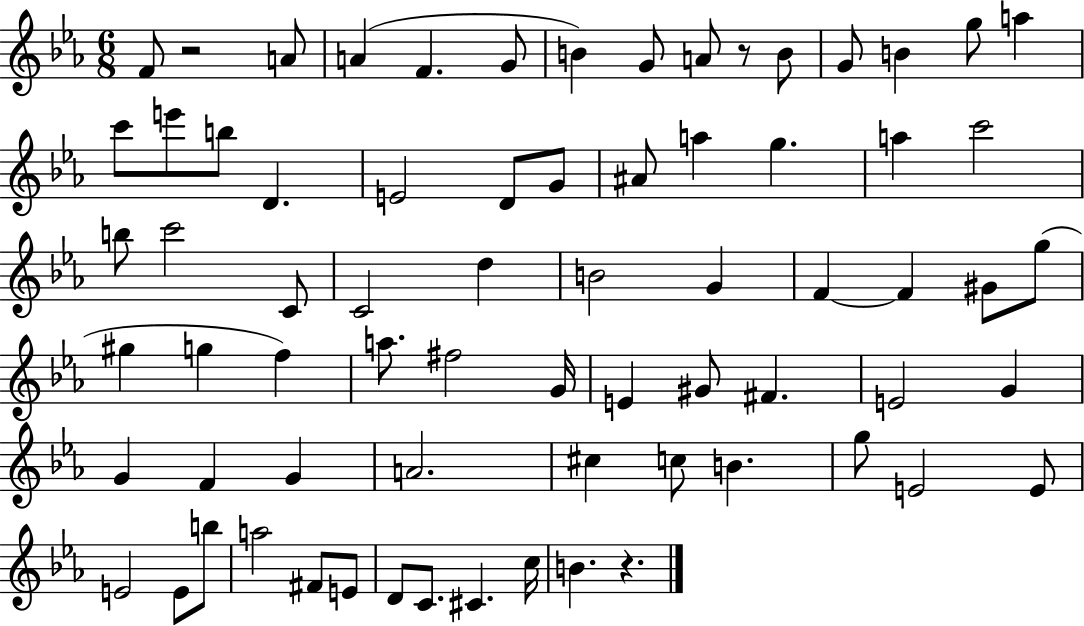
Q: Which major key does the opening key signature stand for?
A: Eb major